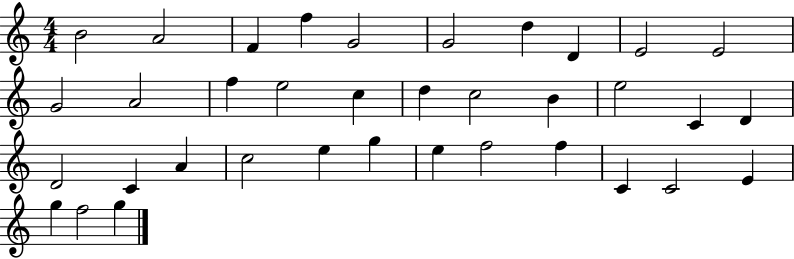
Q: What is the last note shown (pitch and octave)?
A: G5